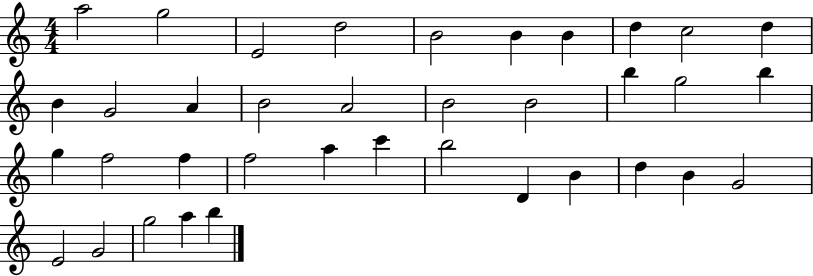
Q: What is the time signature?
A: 4/4